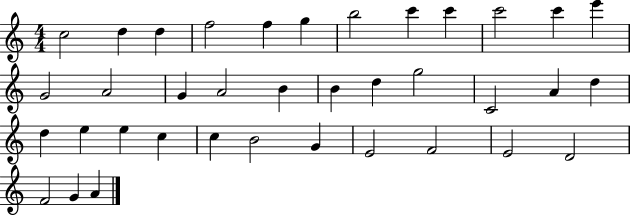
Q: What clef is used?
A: treble